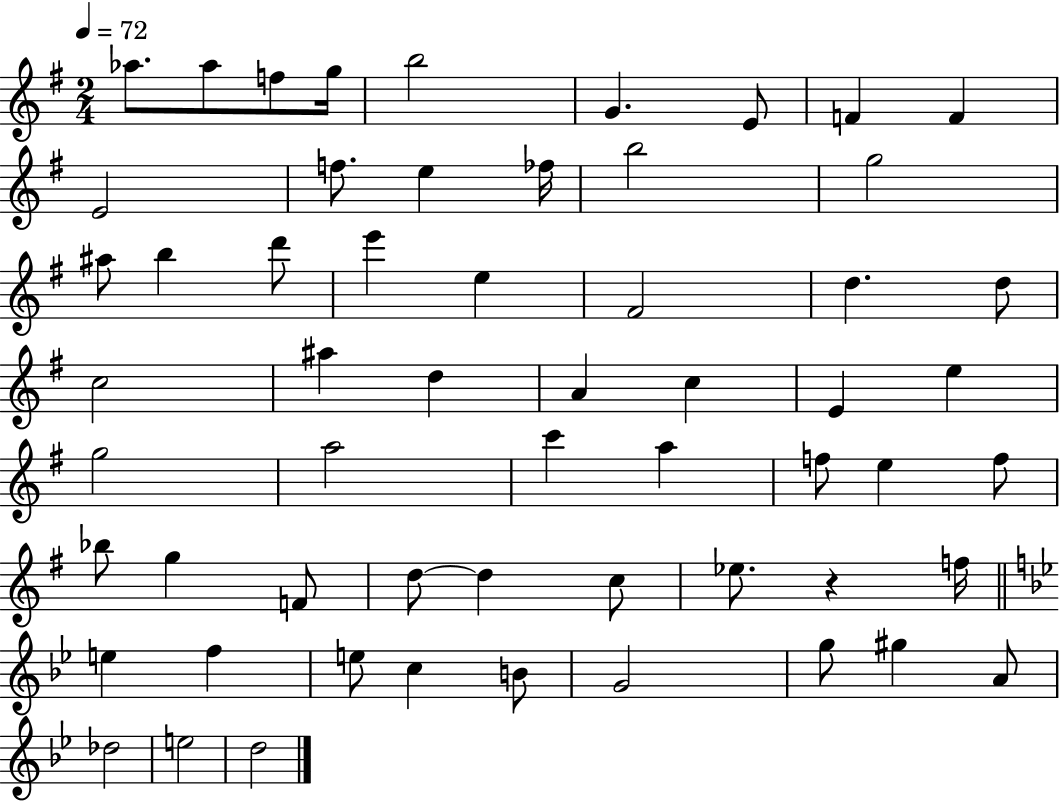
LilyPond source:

{
  \clef treble
  \numericTimeSignature
  \time 2/4
  \key g \major
  \tempo 4 = 72
  aes''8. aes''8 f''8 g''16 | b''2 | g'4. e'8 | f'4 f'4 | \break e'2 | f''8. e''4 fes''16 | b''2 | g''2 | \break ais''8 b''4 d'''8 | e'''4 e''4 | fis'2 | d''4. d''8 | \break c''2 | ais''4 d''4 | a'4 c''4 | e'4 e''4 | \break g''2 | a''2 | c'''4 a''4 | f''8 e''4 f''8 | \break bes''8 g''4 f'8 | d''8~ d''4 c''8 | ees''8. r4 f''16 | \bar "||" \break \key bes \major e''4 f''4 | e''8 c''4 b'8 | g'2 | g''8 gis''4 a'8 | \break des''2 | e''2 | d''2 | \bar "|."
}